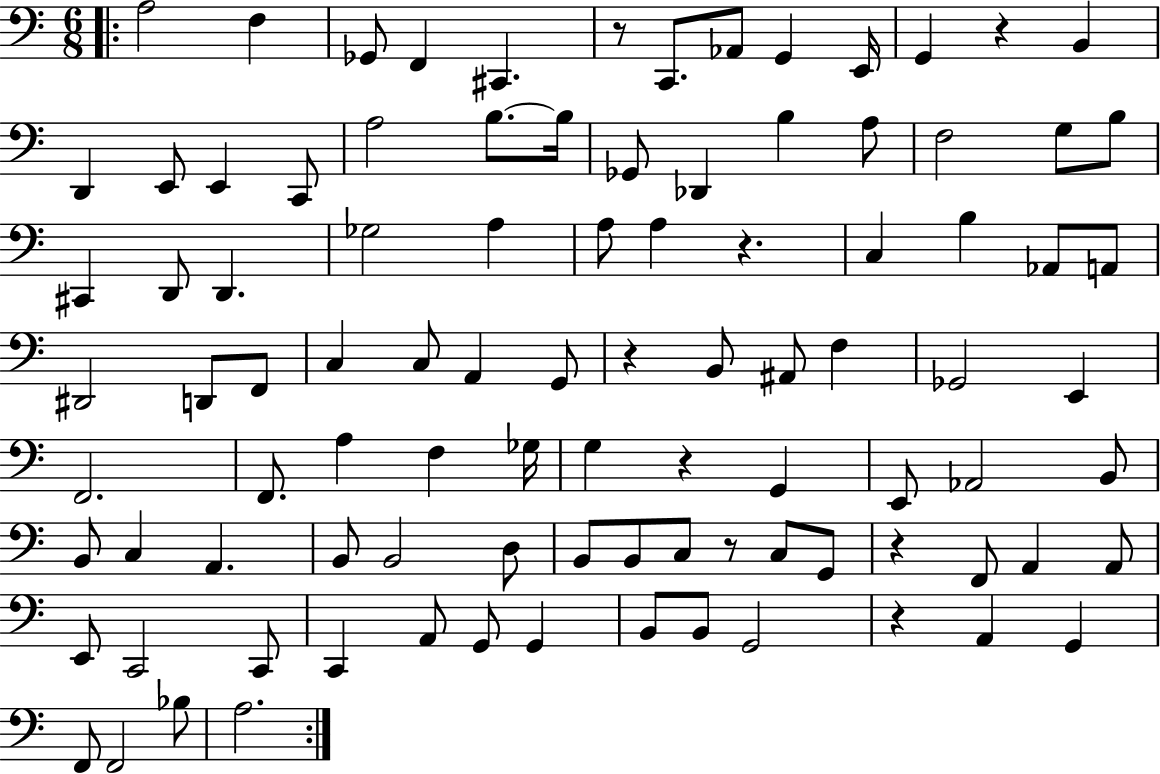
A3/h F3/q Gb2/e F2/q C#2/q. R/e C2/e. Ab2/e G2/q E2/s G2/q R/q B2/q D2/q E2/e E2/q C2/e A3/h B3/e. B3/s Gb2/e Db2/q B3/q A3/e F3/h G3/e B3/e C#2/q D2/e D2/q. Gb3/h A3/q A3/e A3/q R/q. C3/q B3/q Ab2/e A2/e D#2/h D2/e F2/e C3/q C3/e A2/q G2/e R/q B2/e A#2/e F3/q Gb2/h E2/q F2/h. F2/e. A3/q F3/q Gb3/s G3/q R/q G2/q E2/e Ab2/h B2/e B2/e C3/q A2/q. B2/e B2/h D3/e B2/e B2/e C3/e R/e C3/e G2/e R/q F2/e A2/q A2/e E2/e C2/h C2/e C2/q A2/e G2/e G2/q B2/e B2/e G2/h R/q A2/q G2/q F2/e F2/h Bb3/e A3/h.